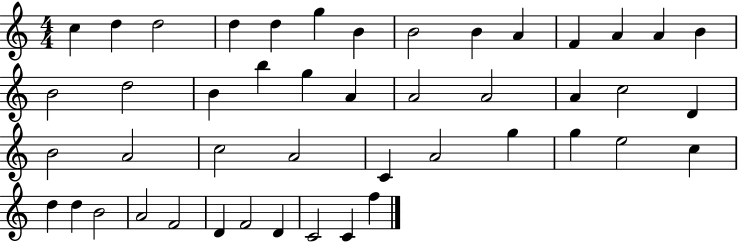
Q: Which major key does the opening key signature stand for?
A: C major